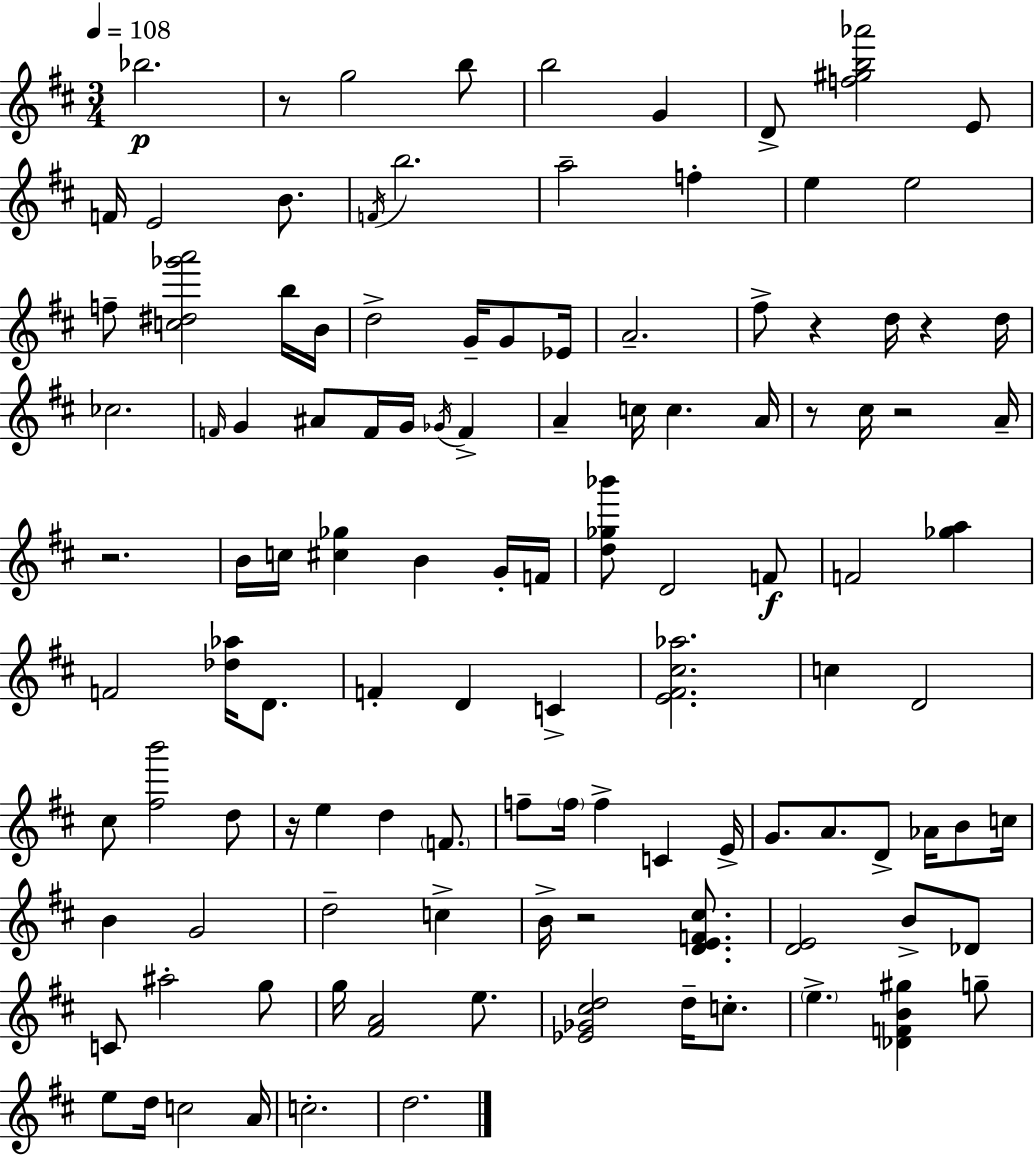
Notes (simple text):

Bb5/h. R/e G5/h B5/e B5/h G4/q D4/e [F5,G#5,B5,Ab6]/h E4/e F4/s E4/h B4/e. {F4/s} B5/h. A5/h F5/q E5/q E5/h F5/e [C5,D#5,Gb6,A6]/h B5/s B4/s D5/h G4/s G4/e Eb4/s A4/h. F#5/e R/q D5/s R/q D5/s Cb5/h. {F4/s} G4/q A#4/e F4/s G4/s {Gb4/s} F4/q A4/q C5/s C5/q. A4/s R/e C#5/s R/h A4/s R/h. B4/s C5/s [C#5,Gb5]/q B4/q G4/s F4/s [D5,Gb5,Bb6]/e D4/h F4/e F4/h [Gb5,A5]/q F4/h [Db5,Ab5]/s D4/e. F4/q D4/q C4/q [E4,F#4,C#5,Ab5]/h. C5/q D4/h C#5/e [F#5,B6]/h D5/e R/s E5/q D5/q F4/e. F5/e F5/s F5/q C4/q E4/s G4/e. A4/e. D4/e Ab4/s B4/e C5/s B4/q G4/h D5/h C5/q B4/s R/h [D4,E4,F4,C#5]/e. [D4,E4]/h B4/e Db4/e C4/e A#5/h G5/e G5/s [F#4,A4]/h E5/e. [Eb4,Gb4,C#5,D5]/h D5/s C5/e. E5/q. [Db4,F4,B4,G#5]/q G5/e E5/e D5/s C5/h A4/s C5/h. D5/h.